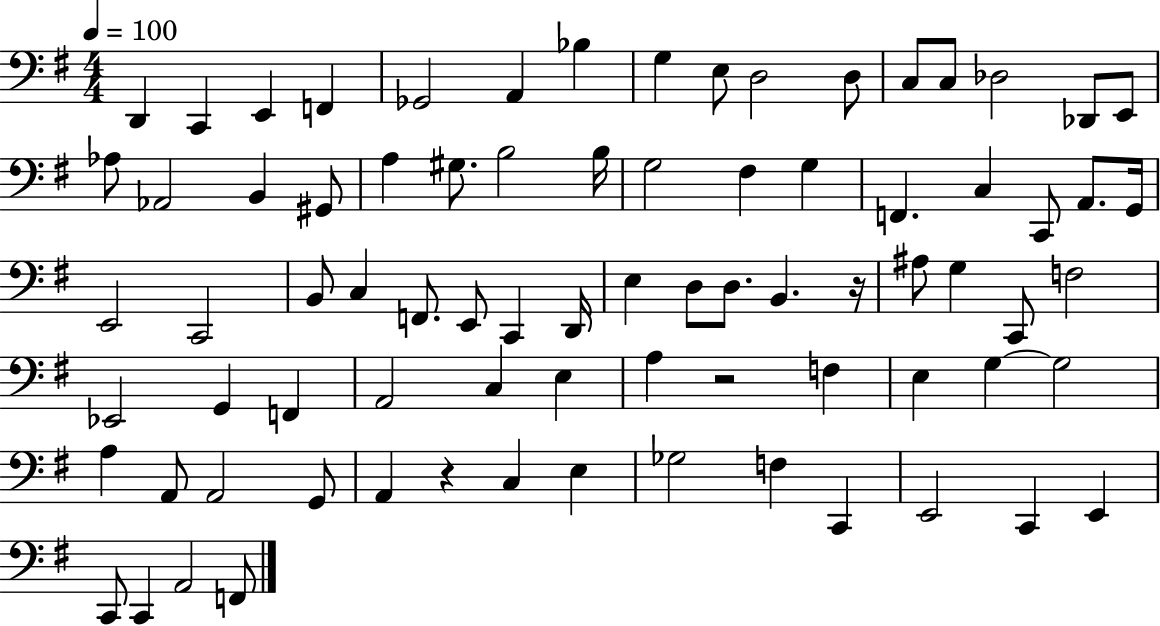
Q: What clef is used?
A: bass